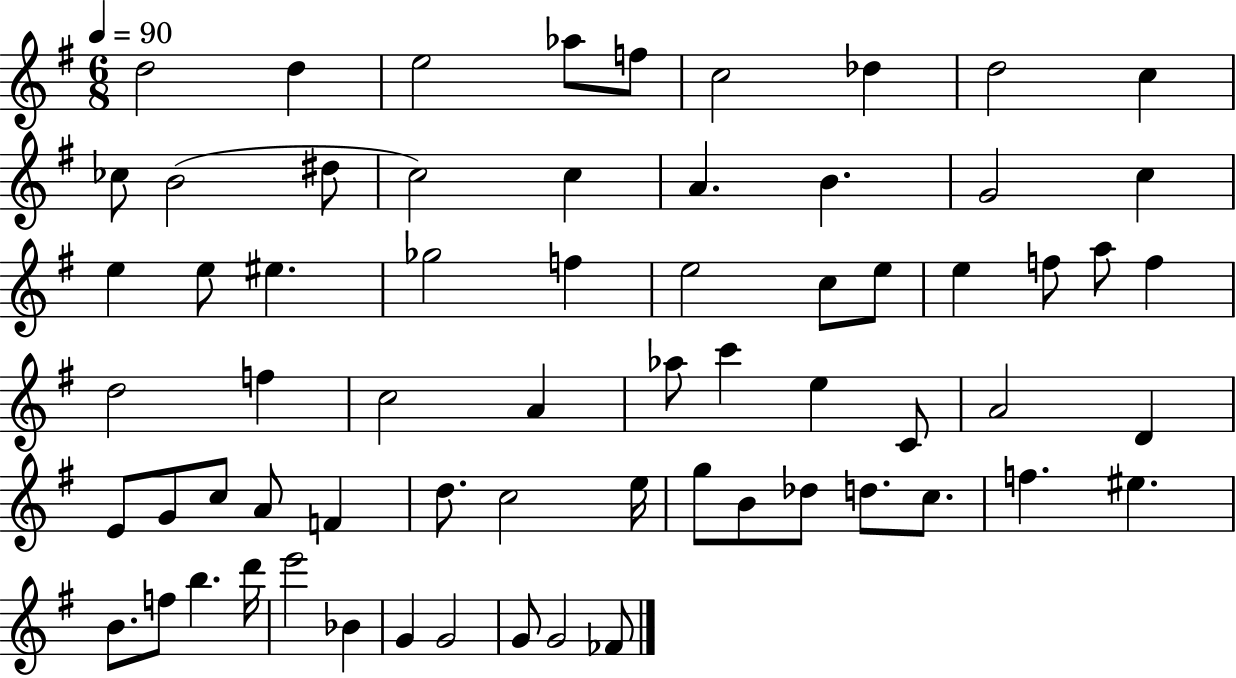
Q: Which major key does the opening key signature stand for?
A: G major